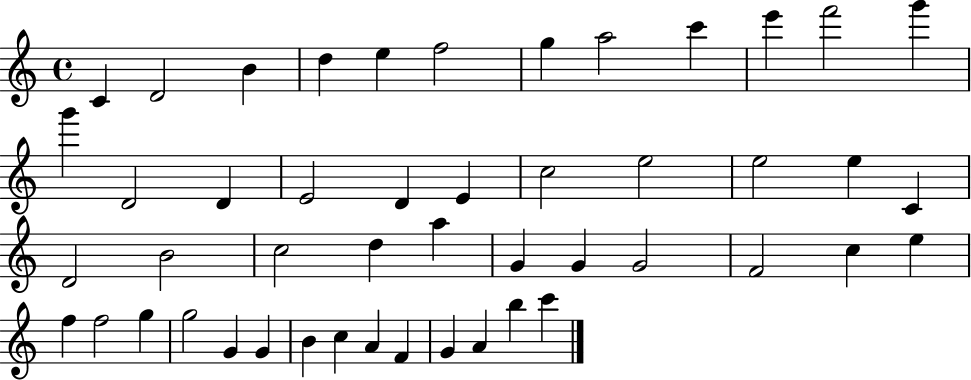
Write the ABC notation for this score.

X:1
T:
M:C
L:1/8
K:C
C2 D4 B2 | d2 e2 f4 | g2 a4 c'2 | e'2 f'4 g'2 |
g'2 D4 D2 | E4 D2 E2 | c4 e4 | e4 e2 C2 |
D4 B4 | c4 d2 a2 | G2 G2 G4 | F4 c2 e2 |
f2 f4 g2 | g4 G2 G2 | B2 c2 A2 F2 | G2 A2 b2 c'2 |]